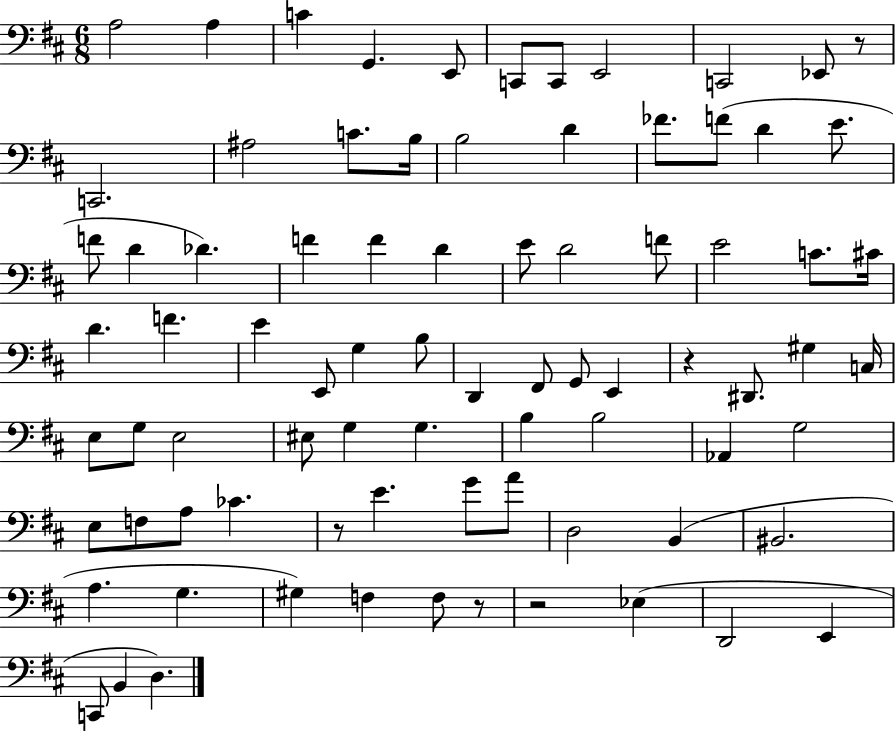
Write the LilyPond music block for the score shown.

{
  \clef bass
  \numericTimeSignature
  \time 6/8
  \key d \major
  a2 a4 | c'4 g,4. e,8 | c,8 c,8 e,2 | c,2 ees,8 r8 | \break c,2. | ais2 c'8. b16 | b2 d'4 | fes'8. f'8( d'4 e'8. | \break f'8 d'4 des'4.) | f'4 f'4 d'4 | e'8 d'2 f'8 | e'2 c'8. cis'16 | \break d'4. f'4. | e'4 e,8 g4 b8 | d,4 fis,8 g,8 e,4 | r4 dis,8. gis4 c16 | \break e8 g8 e2 | eis8 g4 g4. | b4 b2 | aes,4 g2 | \break e8 f8 a8 ces'4. | r8 e'4. g'8 a'8 | d2 b,4( | bis,2. | \break a4. g4. | gis4) f4 f8 r8 | r2 ees4( | d,2 e,4 | \break c,8 b,4 d4.) | \bar "|."
}